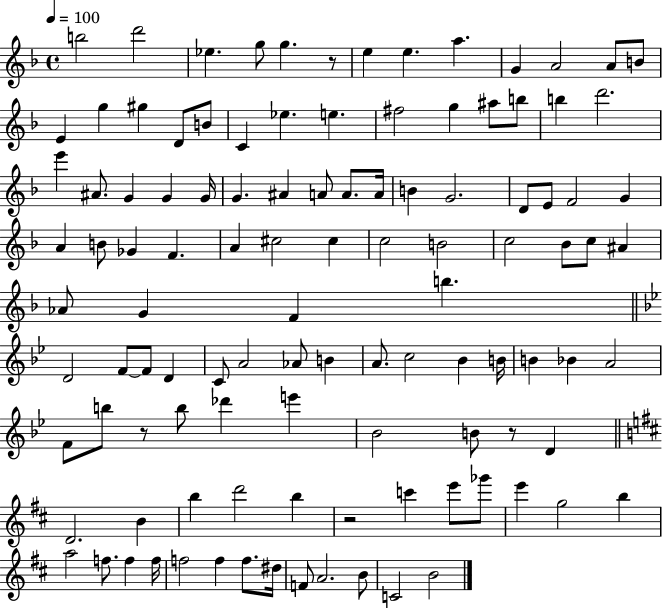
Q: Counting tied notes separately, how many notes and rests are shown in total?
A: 110